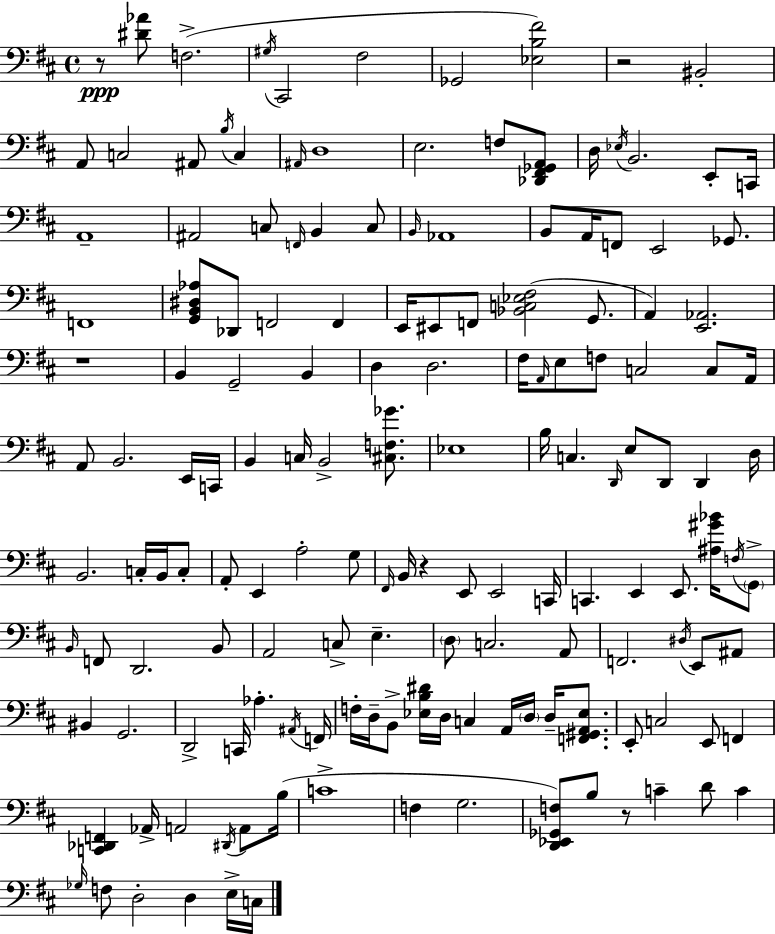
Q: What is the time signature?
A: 4/4